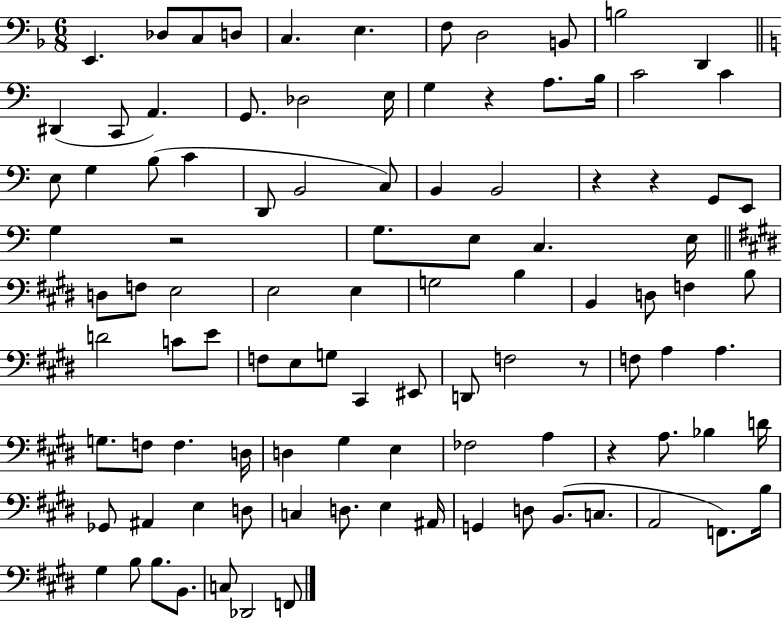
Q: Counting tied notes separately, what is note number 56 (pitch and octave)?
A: C#2